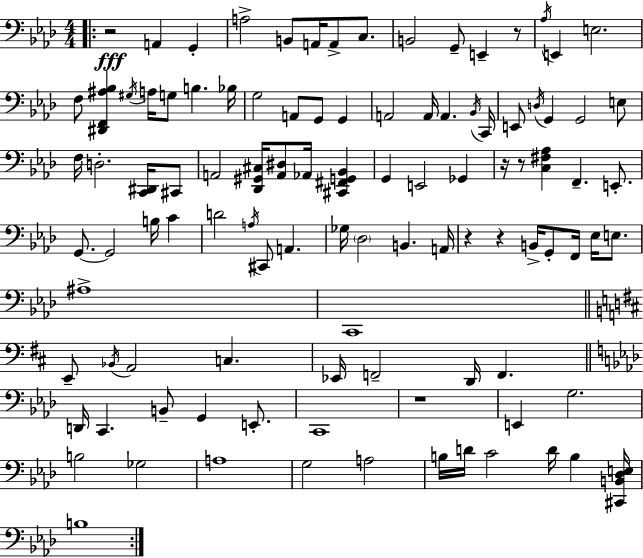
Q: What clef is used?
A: bass